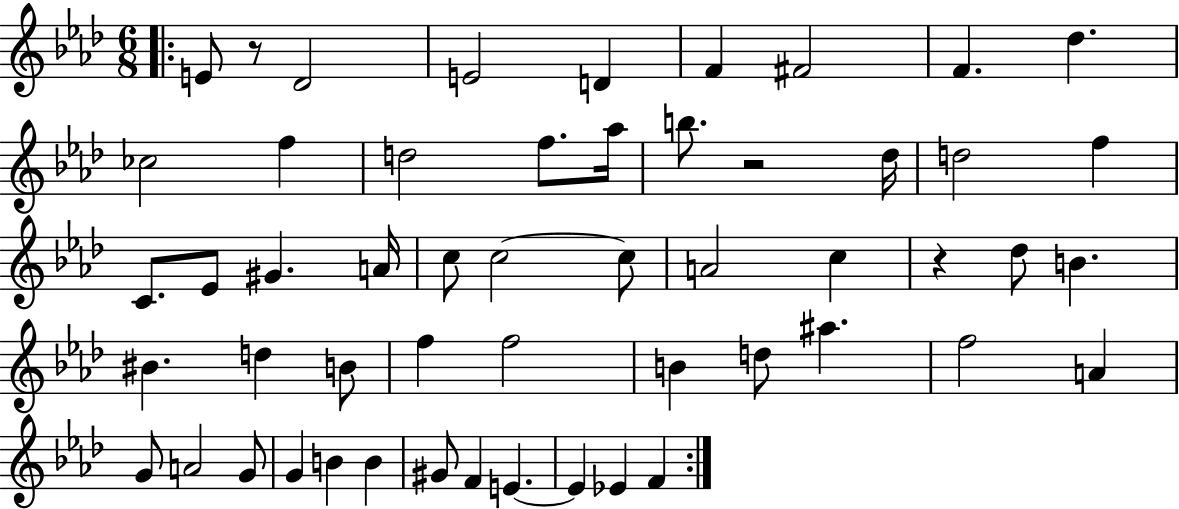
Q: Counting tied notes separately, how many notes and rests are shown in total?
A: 53